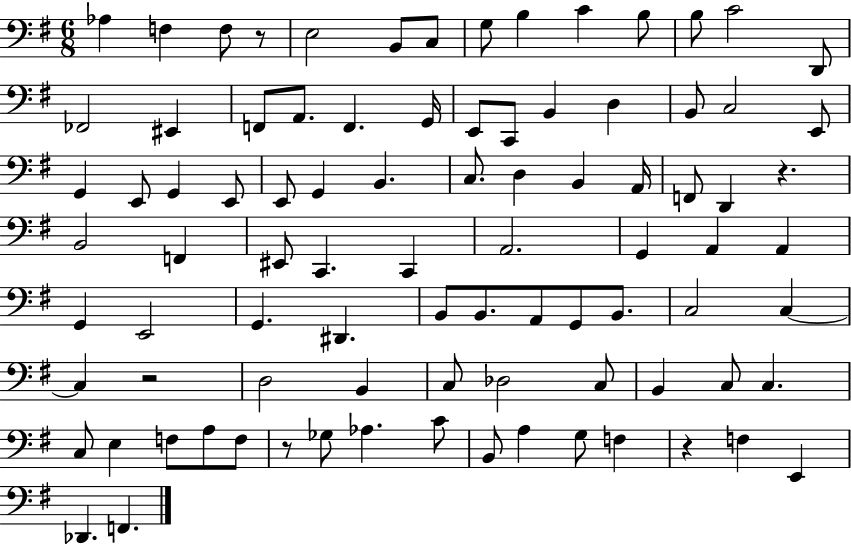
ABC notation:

X:1
T:
M:6/8
L:1/8
K:G clef=bass
_A,2 =F,2 =F, z | E,4 B,, C, | G, B,2 C2 B, | B, C4 D,, |
_F,,4 ^E,,2 | =F,, A,,3/2 =F,,3 G,,/2 | E,, C,, B,,2 D,2 | B,, C,4 E,, |
G,,2 E,, G,,2 E,, | E,, G,,2 B,,3 | C,3/2 D,2 B,,2 A,,/2 | =F,, D,,2 z3 |
B,,4 =F,,2 | ^E,, C,,3 C,,2 | A,,6 | G,,2 A,,2 A,,2 |
G,,2 E,,4 | G,,3 ^D,,3 | B,, B,,3/2 A,, G,, B,,3/2 | C,4 C,2- |
C,2 z4 | D,4 B,,2 | C, _D,4 C, | B,,2 C, C,3 |
C, E,2 =F, A, =F, | z _G, _A,3 C | B,, A,2 G, =F,2 | z2 =F,2 E,,2 |
_D,,3 =F,,3 |]